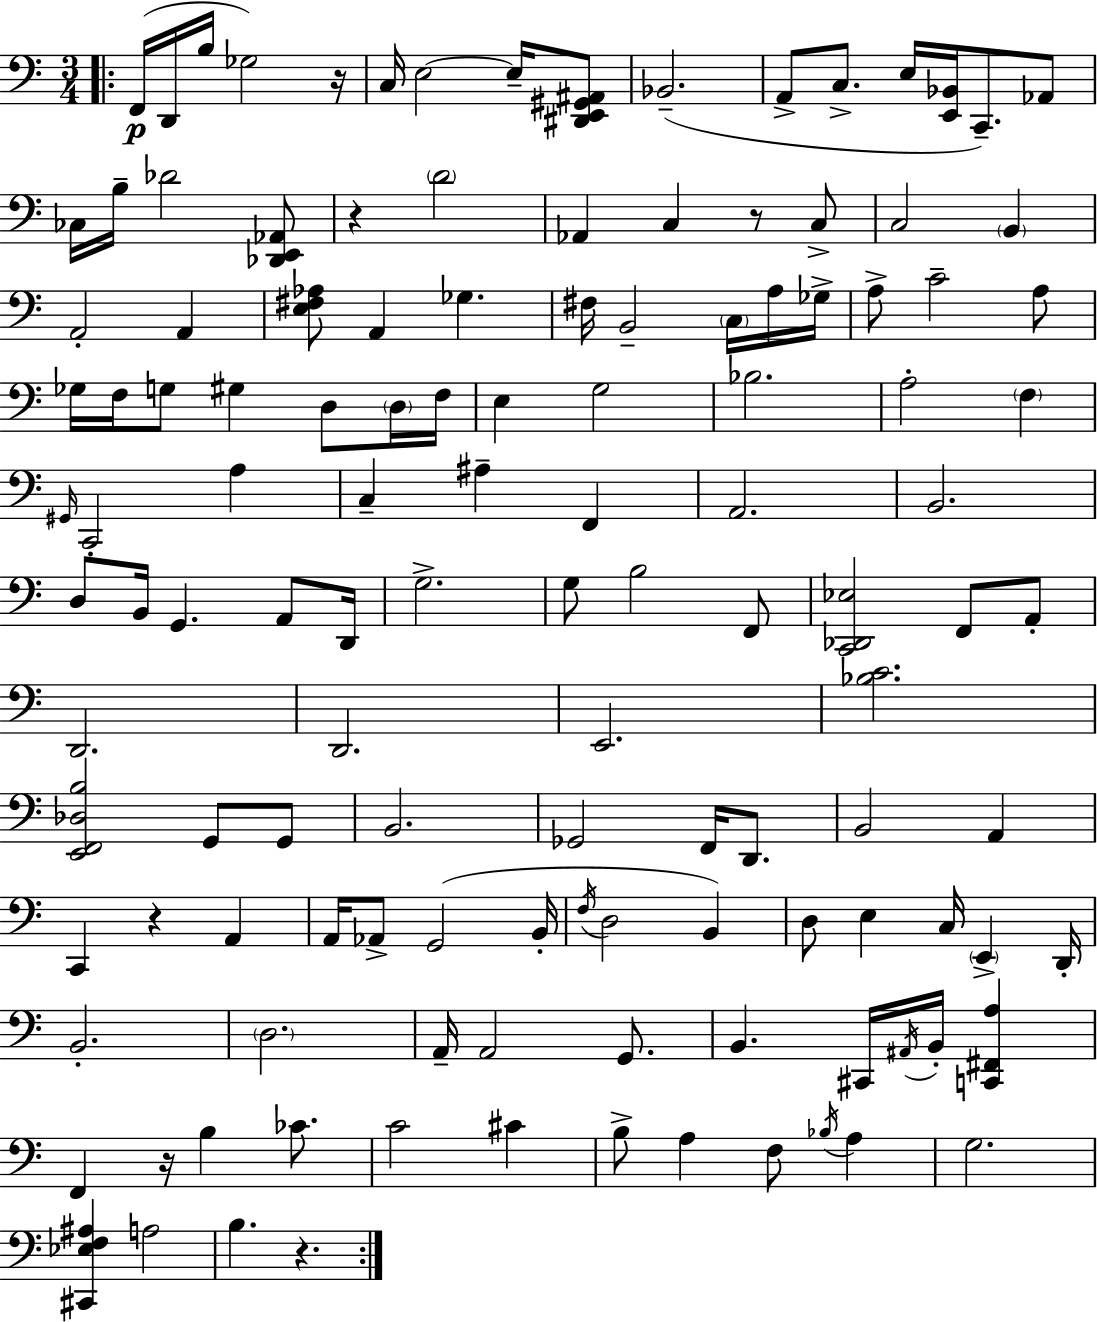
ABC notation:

X:1
T:
M:3/4
L:1/8
K:Am clef=bass
|: (!p!F,,/2 D,,/2 B,/2 _G,4) z/2 | C,/2 E,4- !tenuto!E,/2 [^D,,E,,^G,,^A,,] | (!tenuto!_B,,6 | !accent!A,, !accent!C,3/2 E,/2 [E,,_B,,]/2 !tenuto!C,,3/2) _A,, |
_C,/2 !tenuto!B,/2 _D4 [_D,,E,,_A,,] | z2 D4 | _A,,2 C,2 z !accent!C, | C,4 B,,2 |
.A,,4 A,,2 | [E,^F,_A,] =A,,2 _G,3 | ^F,/2 !tenuto!B,,4 C,/2 A,/2 !accent!_G,/2 | !accent!A, !tenuto!C4 A, |
_G,/2 F,/2 =G, ^G,2 D, D,/2 F,/2 | E,2 G,4 | _B,6 | .A,4 F,2 |
{^G,,/2} .C,,4 A,2 | !tenuto!C,2 !tenuto!^A,2 F,,2 | A,,6 | B,,6 |
D, B,,/2 G,,3 A,, D,,/2 | !accent!G,6 | G, B,4 F,, | [C,,_D,,_E,]4 F,, .A,, |
D,,6 | D,,6 | E,,6 | [_B,C]6 |
[E,,F,,_D,B,]4 G,, G,, | B,,6 | _G,,4 F,,/2 D,,3/2 | B,,4 A,,2 |
C,,2 z2 A,,2 | A,,/2 !accent!_A,, (G,,4 .B,,/2 | {/F,/2} D,4 B,,2) | D, E,2 C,/2 !accent!E,,2 .D,,/2 |
.B,,6 | D,6 | !tenuto!A,,/2 A,,4 G,,3/2 | B,,3 ^C,,/2 {/^A,,/2} .B,,/2 [=C,,^F,,=A,]2 |
F,,2 z/2 B,2 _C3/2 | C4 ^C2 | !accent!B, A,2 F, {/_B,/2} A,2 | G,6 |
[^C,,_E,F,^A,]2 =A,4 | B,3 z3 :|